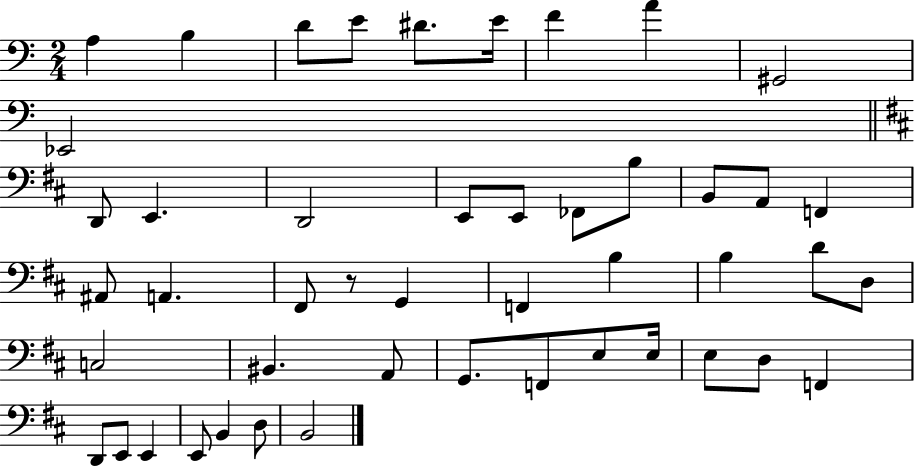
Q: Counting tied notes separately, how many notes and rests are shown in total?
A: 47